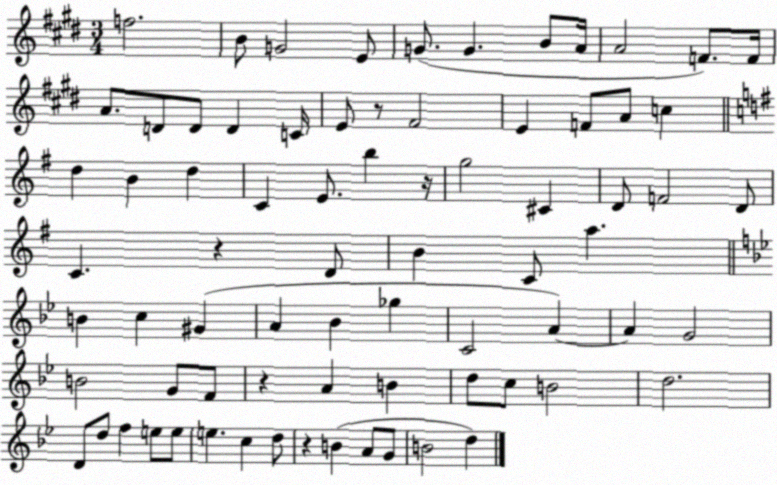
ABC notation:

X:1
T:
M:3/4
L:1/8
K:E
=f6 | B =G4 E | (=G3/2 =G3 B A/2 | A4 =F3/2) =F/2 |
A3/2 =D =D =D2 =C/2 | E z F4 | E2 =F A =c2 ||
K:G
d2 B2 d2 | C2 E3/2 b2 z/2 | g4 ^C2 | D =F4 D |
C3 z2 D | B2 C a3 ||
K:Bb
=B2 c2 (^G2 | A2 B2 _g2 | C4 A2-) | A2 G4 |
=B4 G F | z2 A2 =B2 | d c =B4 | d6 |
D d f2 =e =e | =e3 c2 d | z2 (=B2 A G | =B4 d2) |]